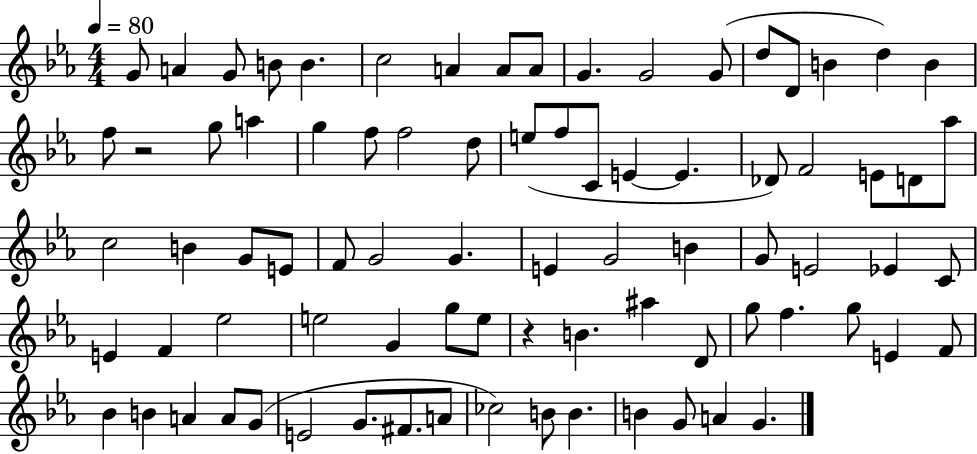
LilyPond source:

{
  \clef treble
  \numericTimeSignature
  \time 4/4
  \key ees \major
  \tempo 4 = 80
  g'8 a'4 g'8 b'8 b'4. | c''2 a'4 a'8 a'8 | g'4. g'2 g'8( | d''8 d'8 b'4 d''4) b'4 | \break f''8 r2 g''8 a''4 | g''4 f''8 f''2 d''8 | e''8( f''8 c'8 e'4~ e'4. | des'8) f'2 e'8 d'8 aes''8 | \break c''2 b'4 g'8 e'8 | f'8 g'2 g'4. | e'4 g'2 b'4 | g'8 e'2 ees'4 c'8 | \break e'4 f'4 ees''2 | e''2 g'4 g''8 e''8 | r4 b'4. ais''4 d'8 | g''8 f''4. g''8 e'4 f'8 | \break bes'4 b'4 a'4 a'8 g'8( | e'2 g'8. fis'8. a'8 | ces''2) b'8 b'4. | b'4 g'8 a'4 g'4. | \break \bar "|."
}